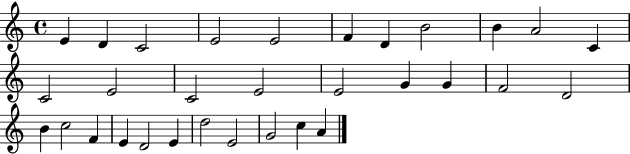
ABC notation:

X:1
T:
M:C
L:1/8
K:C
E2 D2 C4 | E4 E4 | F2 D2 B4 | B2 A4 C2 |
C4 E4 | C4 E4 | E4 G2 G2 | F4 D4 |
B2 c4 F2 | E2 D4 E2 | d4 E4 | G4 c2 A2 |]